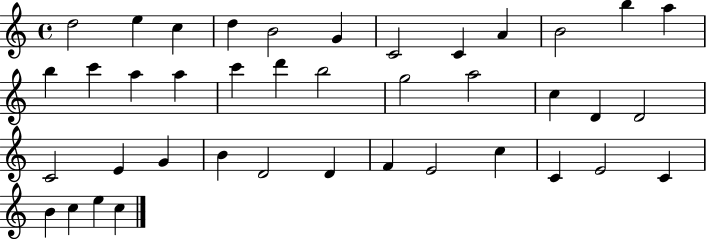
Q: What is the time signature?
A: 4/4